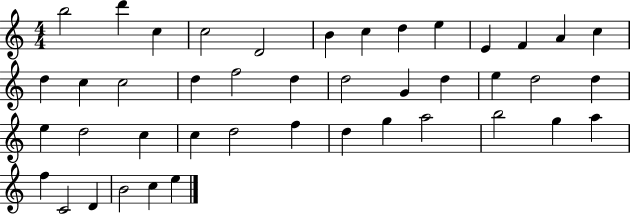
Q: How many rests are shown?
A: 0